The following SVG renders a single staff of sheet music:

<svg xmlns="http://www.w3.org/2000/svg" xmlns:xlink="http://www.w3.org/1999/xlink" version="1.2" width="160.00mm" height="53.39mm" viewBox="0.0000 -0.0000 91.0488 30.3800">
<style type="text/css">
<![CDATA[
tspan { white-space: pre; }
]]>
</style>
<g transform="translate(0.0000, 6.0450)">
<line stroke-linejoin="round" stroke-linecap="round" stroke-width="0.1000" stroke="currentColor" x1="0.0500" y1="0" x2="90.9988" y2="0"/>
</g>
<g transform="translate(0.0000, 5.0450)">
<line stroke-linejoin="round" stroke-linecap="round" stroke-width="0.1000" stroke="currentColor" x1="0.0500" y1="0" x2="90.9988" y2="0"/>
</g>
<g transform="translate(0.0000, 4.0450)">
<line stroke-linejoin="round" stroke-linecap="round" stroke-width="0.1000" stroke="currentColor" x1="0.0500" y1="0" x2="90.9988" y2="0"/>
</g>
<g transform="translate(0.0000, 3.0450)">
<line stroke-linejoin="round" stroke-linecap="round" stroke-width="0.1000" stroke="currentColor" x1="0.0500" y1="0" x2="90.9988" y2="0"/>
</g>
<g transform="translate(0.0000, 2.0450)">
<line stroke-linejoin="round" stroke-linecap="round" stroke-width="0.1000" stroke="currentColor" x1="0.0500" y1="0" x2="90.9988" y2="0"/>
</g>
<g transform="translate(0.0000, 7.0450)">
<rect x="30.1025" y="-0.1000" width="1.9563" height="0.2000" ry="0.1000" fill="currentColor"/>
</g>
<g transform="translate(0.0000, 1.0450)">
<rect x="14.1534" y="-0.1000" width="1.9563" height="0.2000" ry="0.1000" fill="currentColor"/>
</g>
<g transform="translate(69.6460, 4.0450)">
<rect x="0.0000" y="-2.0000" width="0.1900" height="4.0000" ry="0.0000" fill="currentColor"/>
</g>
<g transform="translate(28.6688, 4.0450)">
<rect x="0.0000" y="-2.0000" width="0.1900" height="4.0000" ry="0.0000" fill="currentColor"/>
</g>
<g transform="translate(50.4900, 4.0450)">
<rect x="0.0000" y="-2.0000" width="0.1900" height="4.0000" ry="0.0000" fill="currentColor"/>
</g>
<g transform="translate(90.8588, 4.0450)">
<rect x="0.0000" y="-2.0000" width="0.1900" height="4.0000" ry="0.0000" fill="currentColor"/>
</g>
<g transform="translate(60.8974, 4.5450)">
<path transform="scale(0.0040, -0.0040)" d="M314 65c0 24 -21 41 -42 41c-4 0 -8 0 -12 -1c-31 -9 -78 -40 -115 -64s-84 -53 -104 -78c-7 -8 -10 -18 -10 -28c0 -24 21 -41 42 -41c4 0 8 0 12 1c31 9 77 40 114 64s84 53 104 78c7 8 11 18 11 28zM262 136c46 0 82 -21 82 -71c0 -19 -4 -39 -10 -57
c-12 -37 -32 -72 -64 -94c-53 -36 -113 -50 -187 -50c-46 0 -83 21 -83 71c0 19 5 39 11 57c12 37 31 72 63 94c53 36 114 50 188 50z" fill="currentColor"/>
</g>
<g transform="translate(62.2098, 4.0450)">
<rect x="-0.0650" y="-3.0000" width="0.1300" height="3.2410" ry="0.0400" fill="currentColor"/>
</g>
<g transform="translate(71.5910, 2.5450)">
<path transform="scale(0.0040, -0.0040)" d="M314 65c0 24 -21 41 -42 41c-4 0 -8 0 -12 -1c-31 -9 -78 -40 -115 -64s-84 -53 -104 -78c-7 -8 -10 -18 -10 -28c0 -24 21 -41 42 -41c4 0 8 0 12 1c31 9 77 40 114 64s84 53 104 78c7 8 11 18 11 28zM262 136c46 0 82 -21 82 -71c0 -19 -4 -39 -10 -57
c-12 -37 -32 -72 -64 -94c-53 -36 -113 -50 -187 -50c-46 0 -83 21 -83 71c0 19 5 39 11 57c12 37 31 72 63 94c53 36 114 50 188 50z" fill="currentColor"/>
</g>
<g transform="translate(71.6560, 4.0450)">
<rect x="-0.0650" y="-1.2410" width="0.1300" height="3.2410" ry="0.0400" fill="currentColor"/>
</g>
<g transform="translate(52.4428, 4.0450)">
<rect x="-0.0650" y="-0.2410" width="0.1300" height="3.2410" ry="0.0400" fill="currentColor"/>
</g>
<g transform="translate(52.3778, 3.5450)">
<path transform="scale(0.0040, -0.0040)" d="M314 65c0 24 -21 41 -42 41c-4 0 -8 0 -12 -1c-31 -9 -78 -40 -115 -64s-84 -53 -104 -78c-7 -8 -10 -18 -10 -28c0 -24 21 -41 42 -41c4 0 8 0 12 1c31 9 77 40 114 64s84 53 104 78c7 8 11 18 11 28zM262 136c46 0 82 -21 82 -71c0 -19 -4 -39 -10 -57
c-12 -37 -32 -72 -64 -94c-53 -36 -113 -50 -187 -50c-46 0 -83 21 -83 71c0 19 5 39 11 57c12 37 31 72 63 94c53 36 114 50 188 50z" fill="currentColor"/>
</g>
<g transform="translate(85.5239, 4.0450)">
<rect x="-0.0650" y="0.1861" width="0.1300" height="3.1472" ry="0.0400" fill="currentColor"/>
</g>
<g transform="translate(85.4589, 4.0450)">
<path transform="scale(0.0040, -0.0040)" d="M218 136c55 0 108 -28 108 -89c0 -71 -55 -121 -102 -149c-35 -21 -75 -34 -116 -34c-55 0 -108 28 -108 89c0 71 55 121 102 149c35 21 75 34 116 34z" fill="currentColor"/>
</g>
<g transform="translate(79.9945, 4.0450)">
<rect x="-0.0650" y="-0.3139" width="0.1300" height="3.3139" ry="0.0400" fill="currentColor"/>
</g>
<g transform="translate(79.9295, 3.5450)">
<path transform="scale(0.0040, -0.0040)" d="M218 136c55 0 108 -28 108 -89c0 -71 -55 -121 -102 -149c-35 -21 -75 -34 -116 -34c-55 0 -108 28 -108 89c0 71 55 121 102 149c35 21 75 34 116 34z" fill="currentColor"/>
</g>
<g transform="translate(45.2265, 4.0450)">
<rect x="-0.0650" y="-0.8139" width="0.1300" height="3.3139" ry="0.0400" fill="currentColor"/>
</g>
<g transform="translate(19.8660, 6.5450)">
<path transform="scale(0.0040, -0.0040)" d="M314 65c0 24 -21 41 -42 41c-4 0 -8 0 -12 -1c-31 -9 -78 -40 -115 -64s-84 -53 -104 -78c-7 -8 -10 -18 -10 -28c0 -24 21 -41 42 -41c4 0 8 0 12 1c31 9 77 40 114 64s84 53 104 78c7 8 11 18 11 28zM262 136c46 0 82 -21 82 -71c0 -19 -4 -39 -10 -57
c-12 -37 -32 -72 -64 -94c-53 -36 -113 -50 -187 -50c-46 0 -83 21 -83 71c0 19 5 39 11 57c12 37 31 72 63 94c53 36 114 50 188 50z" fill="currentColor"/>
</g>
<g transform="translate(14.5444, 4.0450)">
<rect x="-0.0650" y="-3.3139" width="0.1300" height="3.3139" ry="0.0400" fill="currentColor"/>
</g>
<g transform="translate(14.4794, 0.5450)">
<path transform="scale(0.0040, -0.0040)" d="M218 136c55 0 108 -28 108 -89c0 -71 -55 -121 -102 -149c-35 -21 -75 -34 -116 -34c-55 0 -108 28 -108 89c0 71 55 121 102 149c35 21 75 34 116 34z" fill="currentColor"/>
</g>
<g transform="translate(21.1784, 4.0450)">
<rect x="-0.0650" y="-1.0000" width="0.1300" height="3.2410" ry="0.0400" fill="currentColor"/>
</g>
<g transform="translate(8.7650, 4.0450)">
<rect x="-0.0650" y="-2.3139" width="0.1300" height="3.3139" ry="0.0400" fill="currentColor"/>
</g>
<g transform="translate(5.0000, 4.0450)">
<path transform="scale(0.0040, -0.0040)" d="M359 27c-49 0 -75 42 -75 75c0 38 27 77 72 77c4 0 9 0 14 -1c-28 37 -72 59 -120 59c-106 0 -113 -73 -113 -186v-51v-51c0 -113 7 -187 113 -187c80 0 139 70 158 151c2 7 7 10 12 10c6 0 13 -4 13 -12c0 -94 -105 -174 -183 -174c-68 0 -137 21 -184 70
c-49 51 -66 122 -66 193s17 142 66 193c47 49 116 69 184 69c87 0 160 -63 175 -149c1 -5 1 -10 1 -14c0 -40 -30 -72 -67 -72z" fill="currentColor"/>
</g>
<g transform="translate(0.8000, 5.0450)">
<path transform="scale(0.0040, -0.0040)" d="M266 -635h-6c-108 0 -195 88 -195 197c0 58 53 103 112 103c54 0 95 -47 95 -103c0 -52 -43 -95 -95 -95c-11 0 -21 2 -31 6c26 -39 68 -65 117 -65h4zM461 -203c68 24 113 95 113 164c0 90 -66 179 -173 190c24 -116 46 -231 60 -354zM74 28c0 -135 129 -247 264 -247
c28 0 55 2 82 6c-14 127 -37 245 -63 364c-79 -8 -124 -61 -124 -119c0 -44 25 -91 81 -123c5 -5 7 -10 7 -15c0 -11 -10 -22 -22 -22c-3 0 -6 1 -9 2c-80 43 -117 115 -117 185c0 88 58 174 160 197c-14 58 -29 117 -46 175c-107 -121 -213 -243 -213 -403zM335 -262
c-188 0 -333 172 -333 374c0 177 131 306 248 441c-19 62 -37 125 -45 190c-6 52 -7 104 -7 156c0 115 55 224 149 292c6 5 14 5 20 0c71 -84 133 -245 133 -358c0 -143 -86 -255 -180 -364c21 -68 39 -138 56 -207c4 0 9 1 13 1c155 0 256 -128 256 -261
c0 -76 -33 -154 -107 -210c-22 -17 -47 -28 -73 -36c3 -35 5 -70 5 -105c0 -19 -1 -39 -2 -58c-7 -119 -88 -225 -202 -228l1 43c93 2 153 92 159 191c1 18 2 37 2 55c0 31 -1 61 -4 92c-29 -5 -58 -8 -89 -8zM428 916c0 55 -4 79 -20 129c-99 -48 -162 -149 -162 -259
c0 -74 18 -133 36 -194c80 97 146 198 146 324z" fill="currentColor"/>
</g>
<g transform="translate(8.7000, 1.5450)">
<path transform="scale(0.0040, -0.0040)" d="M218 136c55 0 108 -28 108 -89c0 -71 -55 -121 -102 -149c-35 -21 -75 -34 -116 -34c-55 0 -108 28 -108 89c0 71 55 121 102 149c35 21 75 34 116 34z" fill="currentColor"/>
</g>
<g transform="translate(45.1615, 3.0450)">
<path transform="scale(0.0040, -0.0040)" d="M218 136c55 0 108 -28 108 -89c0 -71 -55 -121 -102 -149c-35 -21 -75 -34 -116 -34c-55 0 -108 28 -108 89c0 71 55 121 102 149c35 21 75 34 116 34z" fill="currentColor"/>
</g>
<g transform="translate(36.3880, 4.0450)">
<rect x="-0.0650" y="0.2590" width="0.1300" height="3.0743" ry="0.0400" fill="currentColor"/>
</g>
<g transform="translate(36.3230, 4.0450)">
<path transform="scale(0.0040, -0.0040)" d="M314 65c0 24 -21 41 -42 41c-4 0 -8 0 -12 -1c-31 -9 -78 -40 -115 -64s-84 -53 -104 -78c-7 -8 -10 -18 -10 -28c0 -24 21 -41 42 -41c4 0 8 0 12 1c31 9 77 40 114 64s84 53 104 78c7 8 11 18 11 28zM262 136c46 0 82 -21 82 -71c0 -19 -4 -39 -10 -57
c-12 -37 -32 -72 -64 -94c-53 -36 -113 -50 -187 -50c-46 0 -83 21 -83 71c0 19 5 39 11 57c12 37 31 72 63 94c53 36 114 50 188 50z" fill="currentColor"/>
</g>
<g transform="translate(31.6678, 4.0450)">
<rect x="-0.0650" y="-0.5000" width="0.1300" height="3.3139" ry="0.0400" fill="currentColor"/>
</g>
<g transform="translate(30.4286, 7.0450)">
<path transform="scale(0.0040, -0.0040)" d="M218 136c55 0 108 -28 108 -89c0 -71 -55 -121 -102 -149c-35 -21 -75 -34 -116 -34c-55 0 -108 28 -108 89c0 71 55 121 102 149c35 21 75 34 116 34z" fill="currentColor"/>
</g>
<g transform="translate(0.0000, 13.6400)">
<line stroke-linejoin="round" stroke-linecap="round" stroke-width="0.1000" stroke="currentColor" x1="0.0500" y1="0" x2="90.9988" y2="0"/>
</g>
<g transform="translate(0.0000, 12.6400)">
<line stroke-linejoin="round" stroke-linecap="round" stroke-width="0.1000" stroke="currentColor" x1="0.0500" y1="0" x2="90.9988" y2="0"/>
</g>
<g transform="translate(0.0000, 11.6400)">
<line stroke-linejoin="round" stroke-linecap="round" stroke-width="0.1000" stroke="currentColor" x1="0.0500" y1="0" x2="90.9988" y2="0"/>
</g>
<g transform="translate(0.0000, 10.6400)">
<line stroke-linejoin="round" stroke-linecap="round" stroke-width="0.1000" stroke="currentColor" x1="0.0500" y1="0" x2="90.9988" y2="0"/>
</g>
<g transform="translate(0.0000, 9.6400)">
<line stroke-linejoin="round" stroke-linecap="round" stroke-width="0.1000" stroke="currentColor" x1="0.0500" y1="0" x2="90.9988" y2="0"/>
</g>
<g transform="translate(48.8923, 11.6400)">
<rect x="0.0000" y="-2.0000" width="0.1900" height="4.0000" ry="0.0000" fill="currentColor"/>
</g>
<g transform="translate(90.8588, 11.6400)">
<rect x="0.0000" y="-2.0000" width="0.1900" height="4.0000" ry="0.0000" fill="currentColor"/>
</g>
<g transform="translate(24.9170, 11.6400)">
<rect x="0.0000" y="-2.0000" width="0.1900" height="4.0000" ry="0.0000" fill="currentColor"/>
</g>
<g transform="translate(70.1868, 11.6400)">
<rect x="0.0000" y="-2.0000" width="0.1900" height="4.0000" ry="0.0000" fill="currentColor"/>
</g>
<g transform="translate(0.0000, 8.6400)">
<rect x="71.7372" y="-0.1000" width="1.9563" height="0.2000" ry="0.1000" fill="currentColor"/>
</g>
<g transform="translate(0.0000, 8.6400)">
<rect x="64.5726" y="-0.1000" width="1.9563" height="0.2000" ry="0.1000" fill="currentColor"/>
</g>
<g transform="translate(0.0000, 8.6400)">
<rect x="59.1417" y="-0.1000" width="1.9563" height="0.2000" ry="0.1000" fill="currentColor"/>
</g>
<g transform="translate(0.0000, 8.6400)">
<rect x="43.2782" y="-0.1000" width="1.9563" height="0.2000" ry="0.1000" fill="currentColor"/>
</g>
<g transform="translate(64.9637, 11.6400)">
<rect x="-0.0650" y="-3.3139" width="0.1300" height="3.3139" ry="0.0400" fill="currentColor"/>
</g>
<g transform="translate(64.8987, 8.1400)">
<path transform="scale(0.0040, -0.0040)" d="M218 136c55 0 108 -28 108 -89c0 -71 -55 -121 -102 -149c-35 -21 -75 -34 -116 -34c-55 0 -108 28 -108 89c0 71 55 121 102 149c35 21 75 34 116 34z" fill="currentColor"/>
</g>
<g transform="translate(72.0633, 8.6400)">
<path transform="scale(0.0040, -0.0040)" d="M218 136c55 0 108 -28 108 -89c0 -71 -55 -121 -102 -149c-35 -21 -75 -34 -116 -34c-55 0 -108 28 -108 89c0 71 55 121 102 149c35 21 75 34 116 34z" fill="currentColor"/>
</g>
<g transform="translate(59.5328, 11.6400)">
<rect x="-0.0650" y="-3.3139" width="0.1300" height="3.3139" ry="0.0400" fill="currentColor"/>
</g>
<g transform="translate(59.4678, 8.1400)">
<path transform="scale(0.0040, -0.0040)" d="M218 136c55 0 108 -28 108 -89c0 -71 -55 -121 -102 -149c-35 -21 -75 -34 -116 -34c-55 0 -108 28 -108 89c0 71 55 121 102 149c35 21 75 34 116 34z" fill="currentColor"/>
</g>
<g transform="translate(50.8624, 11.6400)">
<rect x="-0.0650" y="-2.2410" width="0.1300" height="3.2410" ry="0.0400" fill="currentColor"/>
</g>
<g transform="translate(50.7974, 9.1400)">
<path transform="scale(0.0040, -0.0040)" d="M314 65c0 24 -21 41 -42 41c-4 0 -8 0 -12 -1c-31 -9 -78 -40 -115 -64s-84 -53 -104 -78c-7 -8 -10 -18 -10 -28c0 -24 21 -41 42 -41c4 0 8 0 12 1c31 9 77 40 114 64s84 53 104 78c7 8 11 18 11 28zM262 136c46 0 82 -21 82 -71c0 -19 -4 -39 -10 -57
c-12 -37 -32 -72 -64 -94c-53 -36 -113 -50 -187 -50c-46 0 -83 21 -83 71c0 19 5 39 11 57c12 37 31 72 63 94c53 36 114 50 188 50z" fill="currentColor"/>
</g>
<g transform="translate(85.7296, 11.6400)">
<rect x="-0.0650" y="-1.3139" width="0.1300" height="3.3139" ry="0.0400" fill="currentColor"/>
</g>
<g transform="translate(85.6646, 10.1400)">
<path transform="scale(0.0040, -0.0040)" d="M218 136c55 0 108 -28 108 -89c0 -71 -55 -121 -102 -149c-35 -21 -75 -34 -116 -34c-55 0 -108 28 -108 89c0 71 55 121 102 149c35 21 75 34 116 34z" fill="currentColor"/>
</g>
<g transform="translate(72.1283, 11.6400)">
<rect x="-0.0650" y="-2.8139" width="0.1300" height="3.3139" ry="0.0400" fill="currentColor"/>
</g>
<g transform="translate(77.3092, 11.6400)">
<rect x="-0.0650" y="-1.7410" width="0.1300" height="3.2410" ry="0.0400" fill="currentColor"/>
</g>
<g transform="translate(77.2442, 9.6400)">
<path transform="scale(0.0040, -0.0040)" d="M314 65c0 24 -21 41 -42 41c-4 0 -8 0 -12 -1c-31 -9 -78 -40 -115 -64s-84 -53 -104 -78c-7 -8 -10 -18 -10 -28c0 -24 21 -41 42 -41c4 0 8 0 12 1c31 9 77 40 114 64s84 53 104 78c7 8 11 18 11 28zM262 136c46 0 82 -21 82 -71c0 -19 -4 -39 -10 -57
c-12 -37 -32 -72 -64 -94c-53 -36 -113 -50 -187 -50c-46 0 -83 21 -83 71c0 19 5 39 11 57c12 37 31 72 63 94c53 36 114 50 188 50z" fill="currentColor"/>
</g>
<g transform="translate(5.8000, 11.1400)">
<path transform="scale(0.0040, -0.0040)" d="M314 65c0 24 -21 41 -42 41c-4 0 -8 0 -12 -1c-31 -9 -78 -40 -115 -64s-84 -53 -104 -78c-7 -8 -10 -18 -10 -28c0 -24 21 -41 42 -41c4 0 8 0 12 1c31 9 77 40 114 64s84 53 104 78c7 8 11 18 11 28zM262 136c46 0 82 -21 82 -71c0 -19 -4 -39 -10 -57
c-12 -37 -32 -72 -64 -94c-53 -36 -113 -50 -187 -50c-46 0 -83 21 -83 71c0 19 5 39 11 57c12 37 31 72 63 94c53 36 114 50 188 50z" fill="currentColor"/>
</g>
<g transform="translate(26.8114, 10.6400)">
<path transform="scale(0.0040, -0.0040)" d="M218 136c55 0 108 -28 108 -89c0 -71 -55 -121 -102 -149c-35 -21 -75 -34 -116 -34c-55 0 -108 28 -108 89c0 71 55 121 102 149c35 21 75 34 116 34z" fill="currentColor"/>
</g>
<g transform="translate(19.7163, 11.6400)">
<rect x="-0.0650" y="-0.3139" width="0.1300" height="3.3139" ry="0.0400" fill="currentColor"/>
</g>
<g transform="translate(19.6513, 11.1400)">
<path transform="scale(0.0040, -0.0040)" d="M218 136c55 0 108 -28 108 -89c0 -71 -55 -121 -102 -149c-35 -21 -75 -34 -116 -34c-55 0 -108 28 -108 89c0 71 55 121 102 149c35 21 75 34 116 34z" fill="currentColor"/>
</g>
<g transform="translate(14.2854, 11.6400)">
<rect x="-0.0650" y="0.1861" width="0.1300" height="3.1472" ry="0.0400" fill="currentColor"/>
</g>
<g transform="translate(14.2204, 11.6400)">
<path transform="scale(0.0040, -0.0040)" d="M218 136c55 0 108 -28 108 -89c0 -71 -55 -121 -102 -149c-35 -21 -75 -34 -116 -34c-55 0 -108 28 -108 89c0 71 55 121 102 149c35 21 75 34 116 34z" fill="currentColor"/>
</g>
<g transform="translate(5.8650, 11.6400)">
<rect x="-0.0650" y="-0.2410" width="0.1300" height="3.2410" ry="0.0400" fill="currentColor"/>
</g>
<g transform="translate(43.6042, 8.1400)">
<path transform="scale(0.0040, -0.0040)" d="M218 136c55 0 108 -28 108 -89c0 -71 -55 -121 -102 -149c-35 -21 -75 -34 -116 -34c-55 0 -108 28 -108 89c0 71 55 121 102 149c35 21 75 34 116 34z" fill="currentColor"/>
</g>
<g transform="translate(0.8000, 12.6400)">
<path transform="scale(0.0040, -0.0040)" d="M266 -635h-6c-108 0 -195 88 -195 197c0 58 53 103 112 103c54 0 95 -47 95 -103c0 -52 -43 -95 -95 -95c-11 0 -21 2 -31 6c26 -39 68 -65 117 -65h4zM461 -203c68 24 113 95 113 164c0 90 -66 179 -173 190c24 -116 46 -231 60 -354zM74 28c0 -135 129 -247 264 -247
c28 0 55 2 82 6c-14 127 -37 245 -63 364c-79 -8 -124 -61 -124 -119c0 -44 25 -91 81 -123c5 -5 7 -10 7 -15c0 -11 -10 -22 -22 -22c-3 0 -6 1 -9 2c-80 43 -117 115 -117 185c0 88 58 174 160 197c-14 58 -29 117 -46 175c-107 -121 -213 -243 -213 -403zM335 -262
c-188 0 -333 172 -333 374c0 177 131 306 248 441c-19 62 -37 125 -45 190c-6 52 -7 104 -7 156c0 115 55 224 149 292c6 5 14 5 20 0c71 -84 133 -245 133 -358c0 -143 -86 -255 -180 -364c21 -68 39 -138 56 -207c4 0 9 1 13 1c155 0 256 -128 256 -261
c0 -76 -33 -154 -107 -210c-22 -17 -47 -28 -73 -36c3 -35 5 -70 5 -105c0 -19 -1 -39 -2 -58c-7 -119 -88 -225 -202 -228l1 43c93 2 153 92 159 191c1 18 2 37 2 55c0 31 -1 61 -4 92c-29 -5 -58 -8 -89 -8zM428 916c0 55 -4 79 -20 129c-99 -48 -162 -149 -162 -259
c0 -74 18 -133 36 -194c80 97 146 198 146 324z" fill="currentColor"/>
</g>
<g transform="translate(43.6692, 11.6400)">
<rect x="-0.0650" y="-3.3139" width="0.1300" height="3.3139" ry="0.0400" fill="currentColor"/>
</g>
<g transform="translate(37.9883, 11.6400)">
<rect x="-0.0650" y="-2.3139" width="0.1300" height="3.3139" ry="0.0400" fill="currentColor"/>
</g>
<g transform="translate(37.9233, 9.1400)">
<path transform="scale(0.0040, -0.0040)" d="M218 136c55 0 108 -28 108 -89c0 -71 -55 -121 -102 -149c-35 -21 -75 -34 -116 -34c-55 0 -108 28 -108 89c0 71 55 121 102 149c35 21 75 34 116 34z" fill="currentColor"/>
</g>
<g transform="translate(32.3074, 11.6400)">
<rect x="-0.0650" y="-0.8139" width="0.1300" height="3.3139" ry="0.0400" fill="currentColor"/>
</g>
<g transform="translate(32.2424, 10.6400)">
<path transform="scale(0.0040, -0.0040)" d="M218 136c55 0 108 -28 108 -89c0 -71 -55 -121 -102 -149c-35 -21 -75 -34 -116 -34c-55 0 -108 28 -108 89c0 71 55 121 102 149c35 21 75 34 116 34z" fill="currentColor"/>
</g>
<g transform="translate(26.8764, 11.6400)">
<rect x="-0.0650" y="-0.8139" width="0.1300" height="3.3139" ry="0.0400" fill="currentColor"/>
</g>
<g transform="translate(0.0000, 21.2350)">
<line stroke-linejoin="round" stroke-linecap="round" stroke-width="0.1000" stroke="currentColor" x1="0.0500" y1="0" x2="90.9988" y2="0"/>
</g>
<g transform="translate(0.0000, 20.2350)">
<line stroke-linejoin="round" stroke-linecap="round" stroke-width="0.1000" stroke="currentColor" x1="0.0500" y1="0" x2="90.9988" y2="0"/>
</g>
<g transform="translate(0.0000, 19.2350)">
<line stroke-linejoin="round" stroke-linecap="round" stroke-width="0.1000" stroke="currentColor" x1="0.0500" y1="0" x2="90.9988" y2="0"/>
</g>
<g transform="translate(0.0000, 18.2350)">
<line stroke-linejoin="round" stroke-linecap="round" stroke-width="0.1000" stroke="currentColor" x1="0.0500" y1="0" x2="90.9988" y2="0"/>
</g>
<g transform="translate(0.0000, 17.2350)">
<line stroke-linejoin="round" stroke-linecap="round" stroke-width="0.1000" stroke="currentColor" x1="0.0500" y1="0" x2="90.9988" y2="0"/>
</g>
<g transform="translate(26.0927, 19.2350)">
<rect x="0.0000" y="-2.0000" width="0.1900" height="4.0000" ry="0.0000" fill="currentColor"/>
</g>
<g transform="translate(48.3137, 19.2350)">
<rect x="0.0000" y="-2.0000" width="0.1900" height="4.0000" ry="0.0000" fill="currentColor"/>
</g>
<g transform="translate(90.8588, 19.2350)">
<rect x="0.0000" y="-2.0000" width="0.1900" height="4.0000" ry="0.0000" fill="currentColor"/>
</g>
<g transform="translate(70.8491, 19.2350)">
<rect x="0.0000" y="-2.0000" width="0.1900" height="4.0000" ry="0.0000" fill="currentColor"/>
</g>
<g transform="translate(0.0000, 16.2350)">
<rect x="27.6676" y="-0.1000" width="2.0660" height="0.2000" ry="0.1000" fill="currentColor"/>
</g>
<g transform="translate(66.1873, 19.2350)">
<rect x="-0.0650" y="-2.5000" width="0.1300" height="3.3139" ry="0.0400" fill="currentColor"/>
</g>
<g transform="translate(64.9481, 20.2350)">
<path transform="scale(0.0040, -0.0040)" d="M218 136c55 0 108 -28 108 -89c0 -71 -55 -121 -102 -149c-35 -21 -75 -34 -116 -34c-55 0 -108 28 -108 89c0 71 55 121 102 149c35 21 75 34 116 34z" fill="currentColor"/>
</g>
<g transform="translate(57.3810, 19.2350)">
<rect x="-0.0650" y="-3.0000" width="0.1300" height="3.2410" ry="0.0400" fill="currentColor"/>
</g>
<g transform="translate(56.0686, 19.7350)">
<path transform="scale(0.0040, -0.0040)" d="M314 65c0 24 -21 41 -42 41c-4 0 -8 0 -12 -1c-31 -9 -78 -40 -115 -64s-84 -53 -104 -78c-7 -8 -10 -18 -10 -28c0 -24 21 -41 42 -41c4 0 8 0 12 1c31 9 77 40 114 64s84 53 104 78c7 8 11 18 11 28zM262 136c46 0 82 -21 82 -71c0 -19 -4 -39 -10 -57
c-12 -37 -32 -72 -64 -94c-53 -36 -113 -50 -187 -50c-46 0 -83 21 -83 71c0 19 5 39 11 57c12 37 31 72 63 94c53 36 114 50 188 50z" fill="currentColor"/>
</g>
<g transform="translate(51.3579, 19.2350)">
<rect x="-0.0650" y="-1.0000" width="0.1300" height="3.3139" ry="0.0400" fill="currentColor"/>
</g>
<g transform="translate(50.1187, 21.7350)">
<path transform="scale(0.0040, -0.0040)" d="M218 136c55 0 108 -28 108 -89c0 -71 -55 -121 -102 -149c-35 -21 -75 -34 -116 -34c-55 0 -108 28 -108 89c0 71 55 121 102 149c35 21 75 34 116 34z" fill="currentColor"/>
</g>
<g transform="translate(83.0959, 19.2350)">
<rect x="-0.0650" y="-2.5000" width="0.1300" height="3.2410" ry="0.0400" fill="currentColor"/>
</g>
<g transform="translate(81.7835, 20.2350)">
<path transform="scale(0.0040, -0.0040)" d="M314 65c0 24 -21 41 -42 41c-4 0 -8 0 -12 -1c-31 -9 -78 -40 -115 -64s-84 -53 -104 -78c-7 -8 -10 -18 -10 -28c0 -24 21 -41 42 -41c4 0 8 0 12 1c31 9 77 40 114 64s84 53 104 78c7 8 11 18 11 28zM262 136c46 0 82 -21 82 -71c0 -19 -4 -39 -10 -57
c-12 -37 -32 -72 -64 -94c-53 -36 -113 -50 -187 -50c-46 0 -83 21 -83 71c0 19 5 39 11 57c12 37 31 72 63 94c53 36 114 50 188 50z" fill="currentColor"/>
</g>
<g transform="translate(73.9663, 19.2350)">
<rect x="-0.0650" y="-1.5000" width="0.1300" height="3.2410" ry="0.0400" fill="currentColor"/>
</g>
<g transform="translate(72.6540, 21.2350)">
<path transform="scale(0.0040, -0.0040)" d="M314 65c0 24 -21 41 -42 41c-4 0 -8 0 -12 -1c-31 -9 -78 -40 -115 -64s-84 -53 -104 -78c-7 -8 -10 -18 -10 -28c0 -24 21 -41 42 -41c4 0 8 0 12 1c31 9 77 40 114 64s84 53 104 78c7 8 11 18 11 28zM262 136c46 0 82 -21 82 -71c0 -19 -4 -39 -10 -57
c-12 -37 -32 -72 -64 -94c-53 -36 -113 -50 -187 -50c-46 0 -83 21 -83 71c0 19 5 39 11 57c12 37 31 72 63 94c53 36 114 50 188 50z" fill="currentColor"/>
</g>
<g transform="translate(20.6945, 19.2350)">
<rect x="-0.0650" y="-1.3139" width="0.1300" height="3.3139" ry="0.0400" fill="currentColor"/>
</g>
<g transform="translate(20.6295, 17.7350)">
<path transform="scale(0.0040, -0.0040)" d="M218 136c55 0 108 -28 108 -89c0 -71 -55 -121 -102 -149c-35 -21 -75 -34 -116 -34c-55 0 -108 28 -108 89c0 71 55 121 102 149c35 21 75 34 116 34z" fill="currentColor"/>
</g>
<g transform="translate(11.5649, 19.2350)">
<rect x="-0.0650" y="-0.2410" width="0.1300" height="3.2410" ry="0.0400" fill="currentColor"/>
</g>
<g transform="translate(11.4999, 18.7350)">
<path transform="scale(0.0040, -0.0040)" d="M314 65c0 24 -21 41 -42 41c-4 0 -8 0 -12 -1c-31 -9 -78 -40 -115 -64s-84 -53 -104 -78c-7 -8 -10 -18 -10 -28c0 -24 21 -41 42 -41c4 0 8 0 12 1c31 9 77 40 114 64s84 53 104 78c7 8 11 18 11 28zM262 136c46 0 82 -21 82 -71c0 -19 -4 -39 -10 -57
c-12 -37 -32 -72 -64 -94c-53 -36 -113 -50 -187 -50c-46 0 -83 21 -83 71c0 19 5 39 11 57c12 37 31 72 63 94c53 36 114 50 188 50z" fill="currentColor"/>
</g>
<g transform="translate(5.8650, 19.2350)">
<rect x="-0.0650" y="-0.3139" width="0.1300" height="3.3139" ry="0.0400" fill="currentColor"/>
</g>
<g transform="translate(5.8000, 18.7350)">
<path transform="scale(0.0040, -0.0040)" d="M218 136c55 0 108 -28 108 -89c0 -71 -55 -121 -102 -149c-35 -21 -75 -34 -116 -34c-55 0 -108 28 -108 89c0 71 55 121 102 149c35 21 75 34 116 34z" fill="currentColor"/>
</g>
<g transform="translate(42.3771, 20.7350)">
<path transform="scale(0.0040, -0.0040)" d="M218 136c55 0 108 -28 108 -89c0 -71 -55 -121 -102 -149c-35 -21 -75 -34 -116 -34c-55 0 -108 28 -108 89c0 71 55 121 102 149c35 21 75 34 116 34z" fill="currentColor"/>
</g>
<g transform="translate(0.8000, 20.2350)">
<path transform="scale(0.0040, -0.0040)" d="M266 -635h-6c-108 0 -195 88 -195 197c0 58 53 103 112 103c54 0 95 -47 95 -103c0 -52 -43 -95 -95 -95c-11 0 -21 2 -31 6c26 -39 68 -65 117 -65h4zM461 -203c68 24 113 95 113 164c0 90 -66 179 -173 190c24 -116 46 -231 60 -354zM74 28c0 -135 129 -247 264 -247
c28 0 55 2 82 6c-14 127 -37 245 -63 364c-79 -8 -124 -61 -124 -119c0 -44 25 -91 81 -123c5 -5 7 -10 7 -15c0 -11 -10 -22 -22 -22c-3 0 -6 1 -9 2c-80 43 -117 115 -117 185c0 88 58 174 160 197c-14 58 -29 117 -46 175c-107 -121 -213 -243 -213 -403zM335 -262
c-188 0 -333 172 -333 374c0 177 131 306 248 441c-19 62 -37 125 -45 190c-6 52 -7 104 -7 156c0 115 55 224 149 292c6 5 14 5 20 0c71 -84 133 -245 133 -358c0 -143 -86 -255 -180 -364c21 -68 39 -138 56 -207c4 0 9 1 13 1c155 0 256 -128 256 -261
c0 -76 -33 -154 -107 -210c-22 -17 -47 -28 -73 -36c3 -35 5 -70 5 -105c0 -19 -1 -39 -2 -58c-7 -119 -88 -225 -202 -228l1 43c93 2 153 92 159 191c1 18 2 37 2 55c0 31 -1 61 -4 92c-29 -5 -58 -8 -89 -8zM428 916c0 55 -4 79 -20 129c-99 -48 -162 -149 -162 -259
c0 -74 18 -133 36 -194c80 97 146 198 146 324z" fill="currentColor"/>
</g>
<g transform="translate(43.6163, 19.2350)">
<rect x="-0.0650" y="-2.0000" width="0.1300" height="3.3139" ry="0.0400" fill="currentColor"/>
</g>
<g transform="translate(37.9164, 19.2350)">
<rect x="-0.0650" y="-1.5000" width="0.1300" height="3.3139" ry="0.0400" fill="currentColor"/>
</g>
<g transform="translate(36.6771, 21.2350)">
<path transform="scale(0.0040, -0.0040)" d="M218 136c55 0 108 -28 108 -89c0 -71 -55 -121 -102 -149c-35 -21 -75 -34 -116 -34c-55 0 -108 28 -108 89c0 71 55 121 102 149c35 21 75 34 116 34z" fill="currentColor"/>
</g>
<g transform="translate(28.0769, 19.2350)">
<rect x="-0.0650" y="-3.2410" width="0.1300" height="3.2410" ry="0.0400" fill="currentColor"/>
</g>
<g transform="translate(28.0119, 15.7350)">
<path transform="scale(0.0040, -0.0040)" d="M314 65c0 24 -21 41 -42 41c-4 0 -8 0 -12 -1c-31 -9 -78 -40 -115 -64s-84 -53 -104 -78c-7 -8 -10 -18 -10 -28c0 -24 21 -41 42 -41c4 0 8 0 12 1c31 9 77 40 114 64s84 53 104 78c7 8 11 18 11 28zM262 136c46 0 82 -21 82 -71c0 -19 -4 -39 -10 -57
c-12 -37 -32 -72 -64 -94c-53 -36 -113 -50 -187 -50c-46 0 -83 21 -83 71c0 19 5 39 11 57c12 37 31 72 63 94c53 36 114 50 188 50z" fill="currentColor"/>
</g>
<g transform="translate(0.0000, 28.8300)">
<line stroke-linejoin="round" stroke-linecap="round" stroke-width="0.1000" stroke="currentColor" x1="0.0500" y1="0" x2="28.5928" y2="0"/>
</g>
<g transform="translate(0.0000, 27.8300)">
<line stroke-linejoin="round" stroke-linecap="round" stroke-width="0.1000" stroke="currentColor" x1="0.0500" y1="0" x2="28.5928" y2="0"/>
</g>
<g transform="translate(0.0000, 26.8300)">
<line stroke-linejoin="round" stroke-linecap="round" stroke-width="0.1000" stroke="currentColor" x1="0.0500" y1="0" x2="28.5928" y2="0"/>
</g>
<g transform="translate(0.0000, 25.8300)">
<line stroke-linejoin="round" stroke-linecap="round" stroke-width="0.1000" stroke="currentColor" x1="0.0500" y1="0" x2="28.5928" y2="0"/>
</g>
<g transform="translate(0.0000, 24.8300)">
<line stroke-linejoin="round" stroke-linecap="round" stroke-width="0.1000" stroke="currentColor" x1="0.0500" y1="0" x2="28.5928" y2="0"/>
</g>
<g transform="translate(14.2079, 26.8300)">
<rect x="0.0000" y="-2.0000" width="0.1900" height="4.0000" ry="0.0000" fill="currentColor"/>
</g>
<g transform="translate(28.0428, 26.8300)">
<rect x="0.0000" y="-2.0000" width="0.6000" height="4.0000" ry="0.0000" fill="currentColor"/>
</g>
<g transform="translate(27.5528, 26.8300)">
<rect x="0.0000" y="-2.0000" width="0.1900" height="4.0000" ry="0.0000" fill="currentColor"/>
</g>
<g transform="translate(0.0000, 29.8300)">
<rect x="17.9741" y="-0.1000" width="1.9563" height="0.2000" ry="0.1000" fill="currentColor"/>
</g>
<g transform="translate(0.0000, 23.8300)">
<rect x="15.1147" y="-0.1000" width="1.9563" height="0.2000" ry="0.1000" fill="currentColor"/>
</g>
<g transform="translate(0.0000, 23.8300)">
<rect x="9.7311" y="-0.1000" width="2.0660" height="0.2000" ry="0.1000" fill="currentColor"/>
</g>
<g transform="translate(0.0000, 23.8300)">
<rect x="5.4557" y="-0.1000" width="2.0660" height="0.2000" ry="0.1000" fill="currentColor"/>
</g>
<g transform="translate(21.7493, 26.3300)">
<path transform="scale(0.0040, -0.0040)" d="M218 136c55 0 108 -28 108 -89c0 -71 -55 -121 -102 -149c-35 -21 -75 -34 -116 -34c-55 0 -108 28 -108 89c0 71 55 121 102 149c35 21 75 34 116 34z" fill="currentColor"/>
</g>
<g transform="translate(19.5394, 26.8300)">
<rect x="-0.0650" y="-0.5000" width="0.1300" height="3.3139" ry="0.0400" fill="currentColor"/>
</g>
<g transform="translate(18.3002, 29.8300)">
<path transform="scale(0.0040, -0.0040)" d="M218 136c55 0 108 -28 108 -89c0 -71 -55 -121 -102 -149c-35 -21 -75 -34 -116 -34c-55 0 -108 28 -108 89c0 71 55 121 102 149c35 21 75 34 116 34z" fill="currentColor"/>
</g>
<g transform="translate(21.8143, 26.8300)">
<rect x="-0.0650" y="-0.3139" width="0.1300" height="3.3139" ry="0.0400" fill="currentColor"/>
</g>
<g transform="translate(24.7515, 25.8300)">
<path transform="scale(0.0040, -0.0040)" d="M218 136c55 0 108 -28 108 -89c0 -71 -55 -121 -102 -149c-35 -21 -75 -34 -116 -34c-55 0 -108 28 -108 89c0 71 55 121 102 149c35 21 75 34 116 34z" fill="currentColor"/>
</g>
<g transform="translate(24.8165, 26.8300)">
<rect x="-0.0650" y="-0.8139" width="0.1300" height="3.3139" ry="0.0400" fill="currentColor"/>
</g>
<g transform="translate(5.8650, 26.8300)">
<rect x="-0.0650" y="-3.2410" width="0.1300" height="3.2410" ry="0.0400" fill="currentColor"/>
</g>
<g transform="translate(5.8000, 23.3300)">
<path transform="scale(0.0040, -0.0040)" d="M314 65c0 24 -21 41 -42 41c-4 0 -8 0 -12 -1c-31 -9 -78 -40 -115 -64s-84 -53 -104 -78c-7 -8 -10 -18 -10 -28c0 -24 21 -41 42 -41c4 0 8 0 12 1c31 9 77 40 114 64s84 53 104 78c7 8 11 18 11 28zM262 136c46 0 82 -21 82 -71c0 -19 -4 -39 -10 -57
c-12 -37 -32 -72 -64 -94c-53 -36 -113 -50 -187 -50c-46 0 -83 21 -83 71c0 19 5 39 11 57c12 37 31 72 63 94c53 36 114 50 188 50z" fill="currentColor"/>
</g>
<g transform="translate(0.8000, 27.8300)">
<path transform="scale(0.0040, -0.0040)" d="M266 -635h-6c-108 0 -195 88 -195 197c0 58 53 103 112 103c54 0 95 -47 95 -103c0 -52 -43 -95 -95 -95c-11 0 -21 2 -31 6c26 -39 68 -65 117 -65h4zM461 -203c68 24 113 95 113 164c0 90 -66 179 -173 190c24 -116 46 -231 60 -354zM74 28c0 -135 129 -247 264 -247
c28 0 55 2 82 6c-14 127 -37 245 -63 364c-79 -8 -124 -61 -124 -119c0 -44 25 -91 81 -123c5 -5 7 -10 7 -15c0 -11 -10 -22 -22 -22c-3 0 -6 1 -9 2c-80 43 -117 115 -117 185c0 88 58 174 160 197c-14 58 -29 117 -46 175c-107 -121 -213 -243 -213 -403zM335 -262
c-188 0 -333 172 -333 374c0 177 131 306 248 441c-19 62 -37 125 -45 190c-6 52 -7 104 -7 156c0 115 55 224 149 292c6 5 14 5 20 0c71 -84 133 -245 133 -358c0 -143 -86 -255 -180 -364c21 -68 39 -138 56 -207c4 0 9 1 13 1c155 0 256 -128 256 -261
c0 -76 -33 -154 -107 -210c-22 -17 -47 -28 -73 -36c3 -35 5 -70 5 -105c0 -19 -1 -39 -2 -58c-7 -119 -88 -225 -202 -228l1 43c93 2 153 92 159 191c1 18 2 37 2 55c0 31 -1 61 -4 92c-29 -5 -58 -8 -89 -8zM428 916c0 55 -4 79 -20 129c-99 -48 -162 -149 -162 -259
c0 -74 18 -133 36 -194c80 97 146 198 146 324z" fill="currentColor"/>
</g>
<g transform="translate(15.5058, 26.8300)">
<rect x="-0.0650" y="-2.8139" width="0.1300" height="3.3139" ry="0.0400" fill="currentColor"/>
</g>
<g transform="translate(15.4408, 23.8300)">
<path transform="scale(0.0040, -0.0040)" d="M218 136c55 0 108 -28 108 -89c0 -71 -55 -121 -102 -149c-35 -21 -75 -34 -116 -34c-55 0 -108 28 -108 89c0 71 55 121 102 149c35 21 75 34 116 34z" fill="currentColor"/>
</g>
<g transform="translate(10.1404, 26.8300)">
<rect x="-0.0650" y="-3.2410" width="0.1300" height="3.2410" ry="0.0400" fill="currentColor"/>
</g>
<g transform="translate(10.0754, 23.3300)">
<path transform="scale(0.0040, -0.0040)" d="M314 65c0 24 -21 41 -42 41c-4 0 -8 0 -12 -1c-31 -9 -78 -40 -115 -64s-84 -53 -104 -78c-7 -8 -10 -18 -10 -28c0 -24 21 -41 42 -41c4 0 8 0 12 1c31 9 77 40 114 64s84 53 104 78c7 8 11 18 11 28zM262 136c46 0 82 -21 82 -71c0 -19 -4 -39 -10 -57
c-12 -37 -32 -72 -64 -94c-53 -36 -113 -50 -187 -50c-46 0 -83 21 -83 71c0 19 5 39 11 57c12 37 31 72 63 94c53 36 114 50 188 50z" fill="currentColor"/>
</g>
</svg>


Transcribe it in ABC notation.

X:1
T:
M:C
L:1/8
K:C
g2 b2 D4 | C2 B4 d2 | c4 A4 | e4 c2 B2 |
c4 B2 c2 | d2 d2 g2 b2 | g4 b2 b2 | a2 f4 e2 |
c2 c4 e2 | b4 E2 F2 | D2 A4 G2 | E4 G4 |
b4 b4 | a2 C2 c2 d2 |]